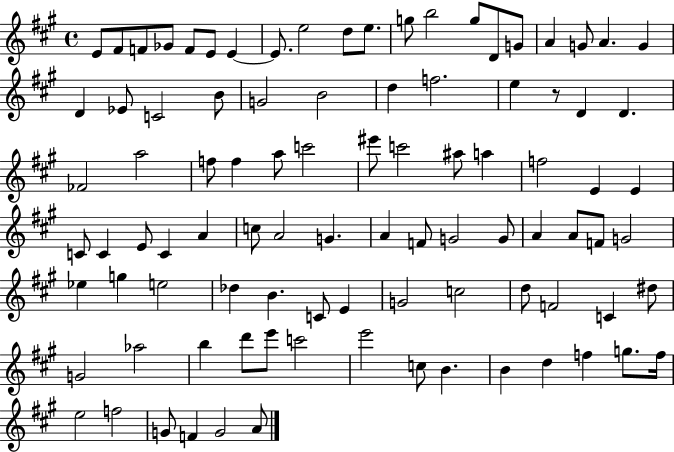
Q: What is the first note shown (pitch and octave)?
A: E4